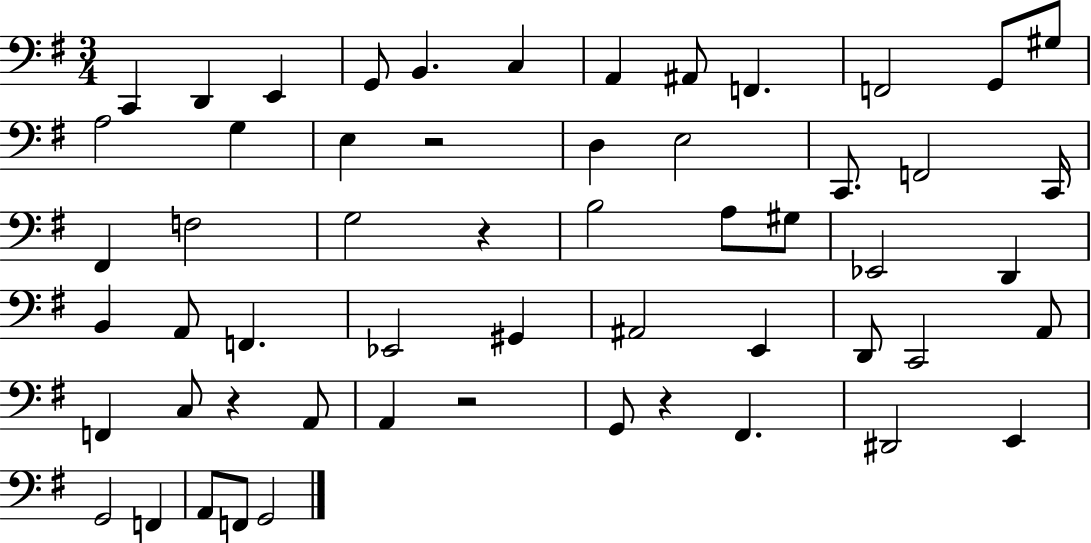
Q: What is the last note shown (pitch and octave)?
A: G2